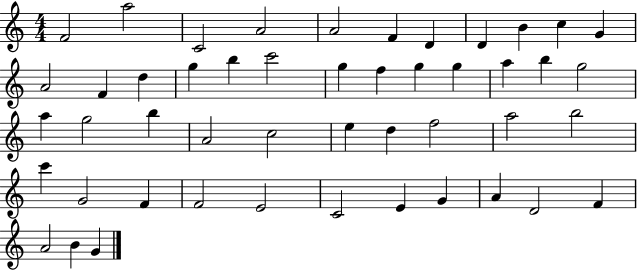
F4/h A5/h C4/h A4/h A4/h F4/q D4/q D4/q B4/q C5/q G4/q A4/h F4/q D5/q G5/q B5/q C6/h G5/q F5/q G5/q G5/q A5/q B5/q G5/h A5/q G5/h B5/q A4/h C5/h E5/q D5/q F5/h A5/h B5/h C6/q G4/h F4/q F4/h E4/h C4/h E4/q G4/q A4/q D4/h F4/q A4/h B4/q G4/q